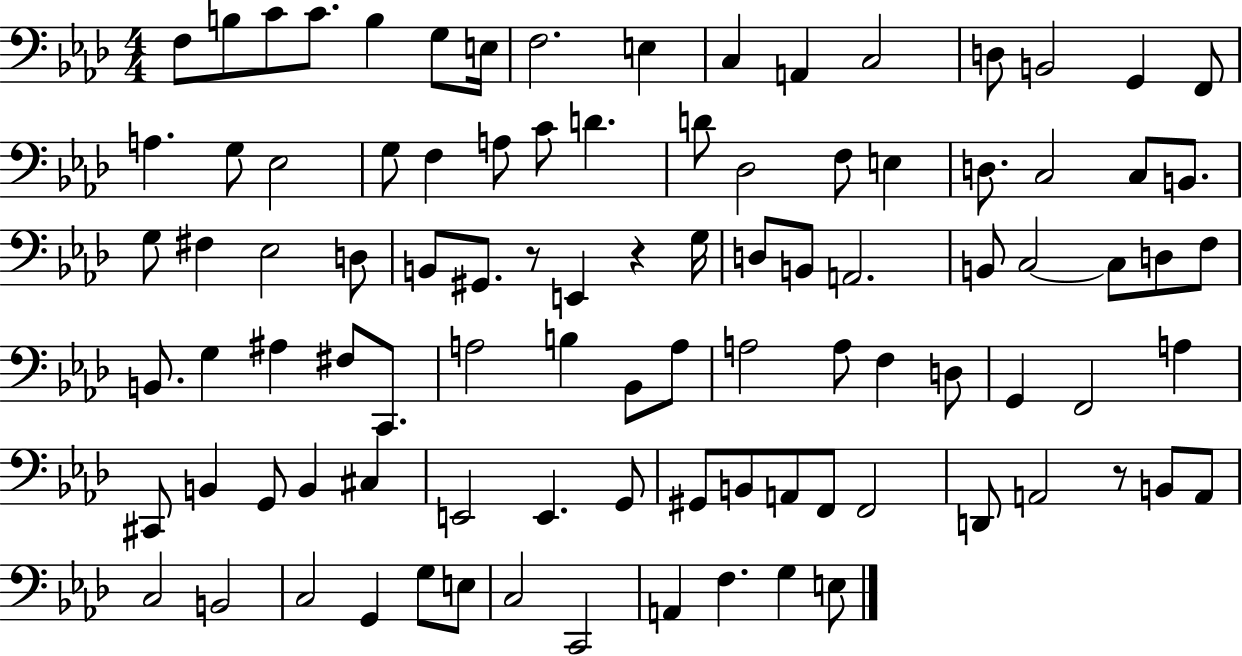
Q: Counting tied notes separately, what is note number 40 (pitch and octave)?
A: G3